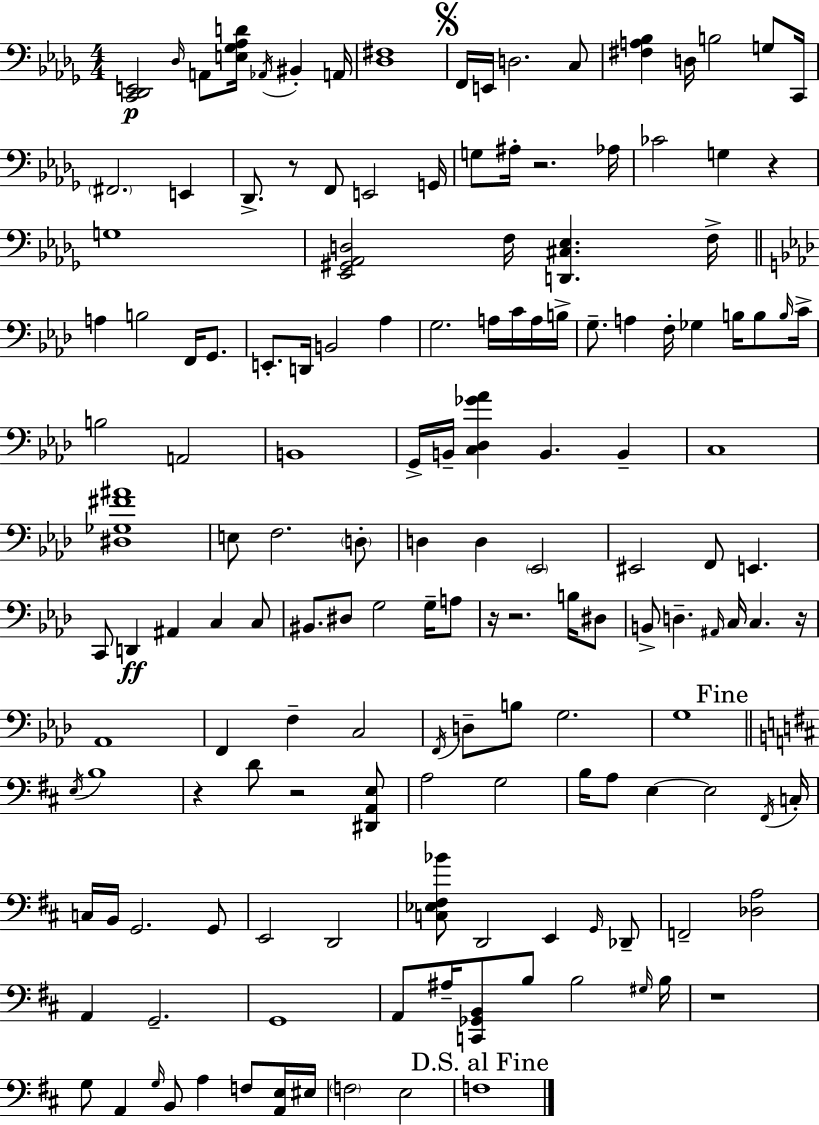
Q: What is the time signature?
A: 4/4